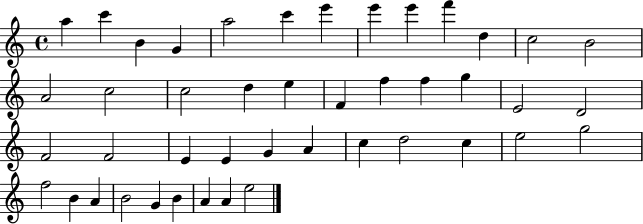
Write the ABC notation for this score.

X:1
T:
M:C
L:1/8
K:C
a2 c'2 B2 G2 | a4 c'2 e'2 | e'2 e'2 f'2 d2 | c4 B4 |
A4 c4 | c4 d2 e2 | F2 f2 f2 g2 | E4 D4 |
F4 F4 | E2 E2 G2 A2 | c2 d4 c2 | e4 g4 |
f4 B2 A2 | B4 G2 B2 | A2 A2 e4 |]